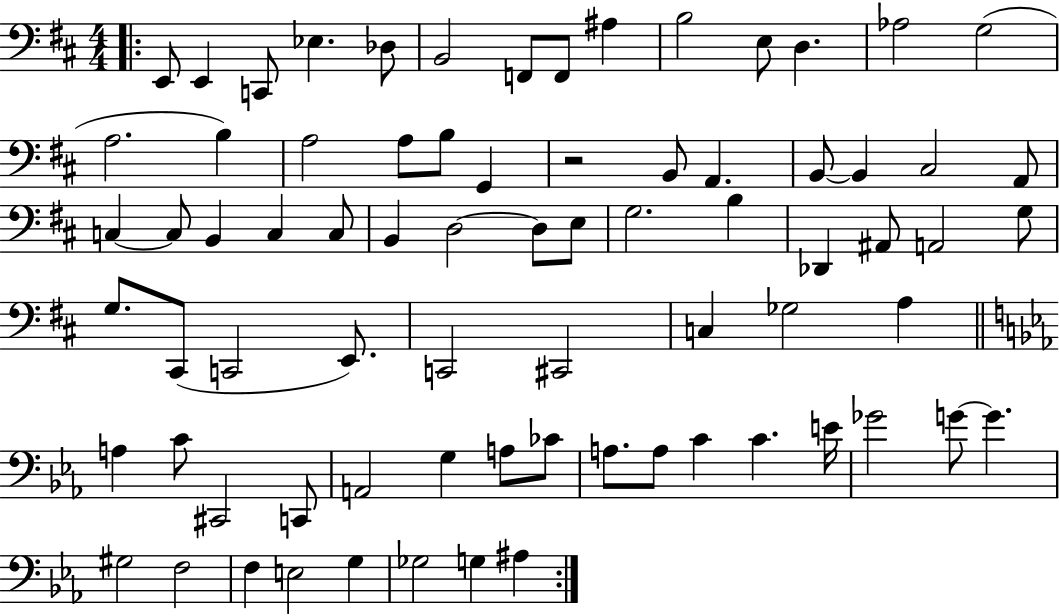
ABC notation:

X:1
T:
M:4/4
L:1/8
K:D clef=bass
|: E,, E,,2 =C,, _E,3 _D, | B,,4 =F,, =F,, ^A,2 | B,4 E, D,3 | _A,4 (G,4 |
A,6 B,2) | A,4 A, B, G,,2 | z4 B,, A,,3 | B,,- B,,2 C,4 A,, |
=C,2- =C, B,,2 =C,2 =C, | B,,2 D,4- D, E, | G,6 B,2 | _D,,2 ^A,, =A,,4 G, |
G,3/2 (C,, =C,,4 E,,3/2) | =C,,4 ^C,,4 | =C,2 _G,4 A,2 ||
K:Cm clef=bass
=A,2 C ^C,,4 =C,, | =A,,4 G,2 =A, _C | =A,3/2 =A, C2 C3 =E/2 | _G4 =G- =G3 |
^G,4 F,4 | F,2 =E,4 G,2 | _G,4 =G,2 ^A,2 :|